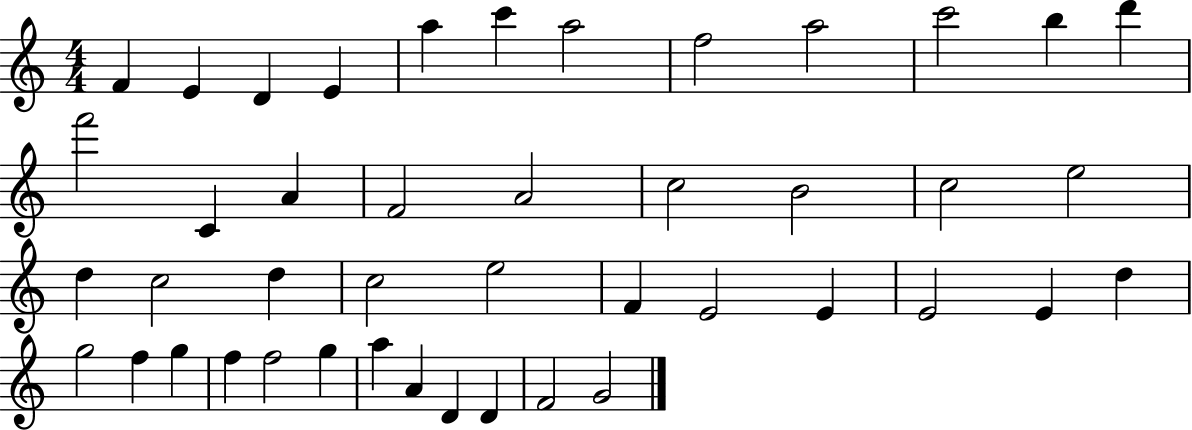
F4/q E4/q D4/q E4/q A5/q C6/q A5/h F5/h A5/h C6/h B5/q D6/q F6/h C4/q A4/q F4/h A4/h C5/h B4/h C5/h E5/h D5/q C5/h D5/q C5/h E5/h F4/q E4/h E4/q E4/h E4/q D5/q G5/h F5/q G5/q F5/q F5/h G5/q A5/q A4/q D4/q D4/q F4/h G4/h